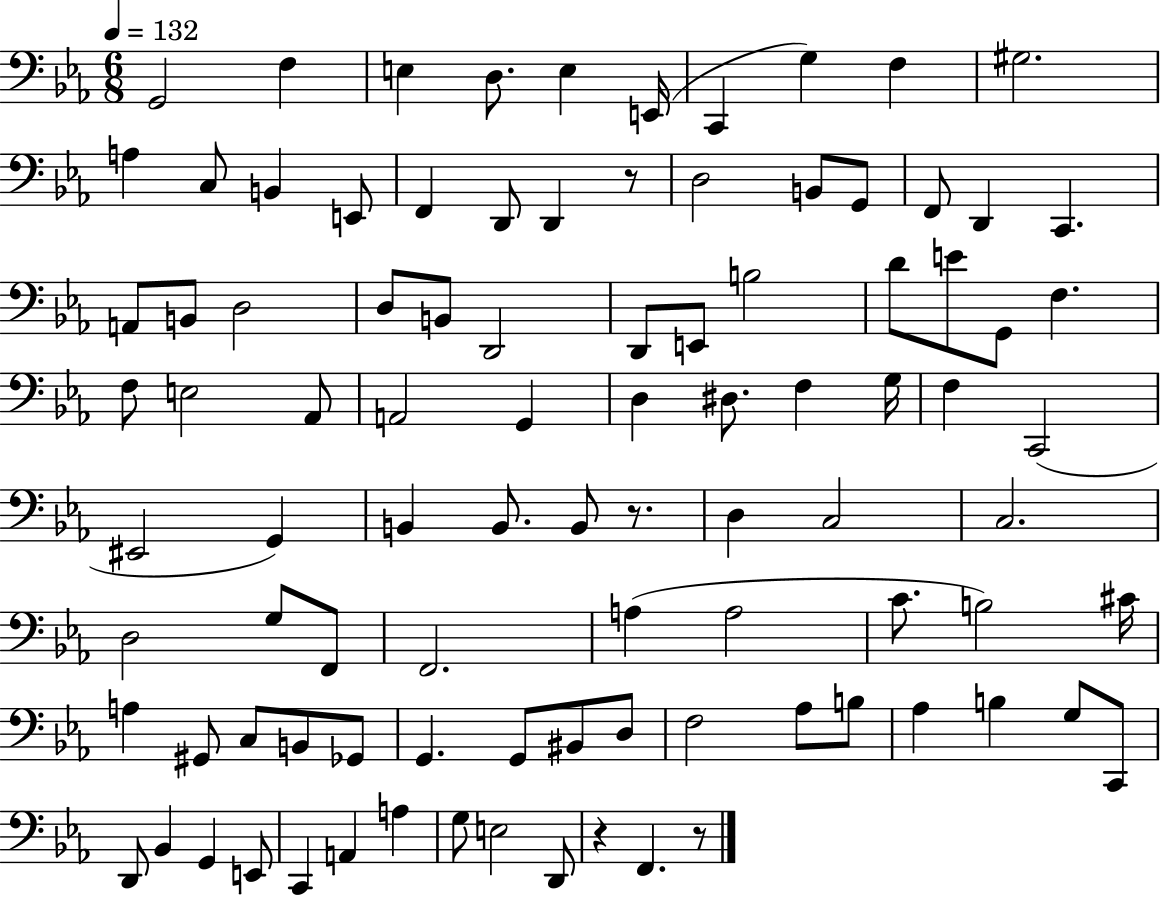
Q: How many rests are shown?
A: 4